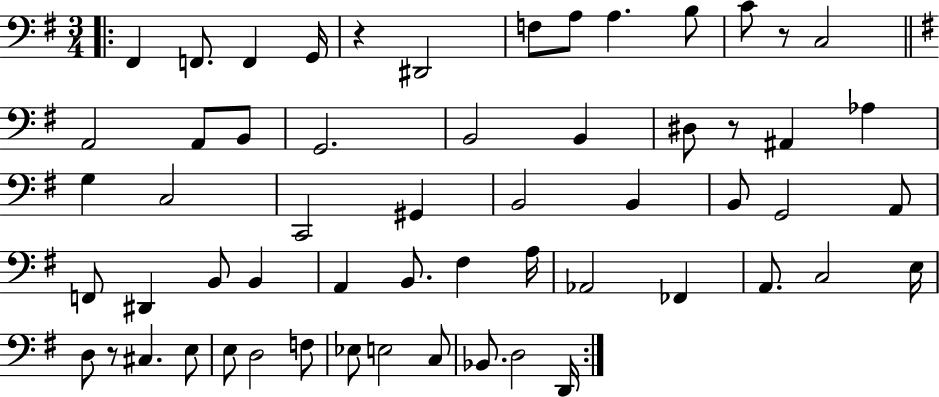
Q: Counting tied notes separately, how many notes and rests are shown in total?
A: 58